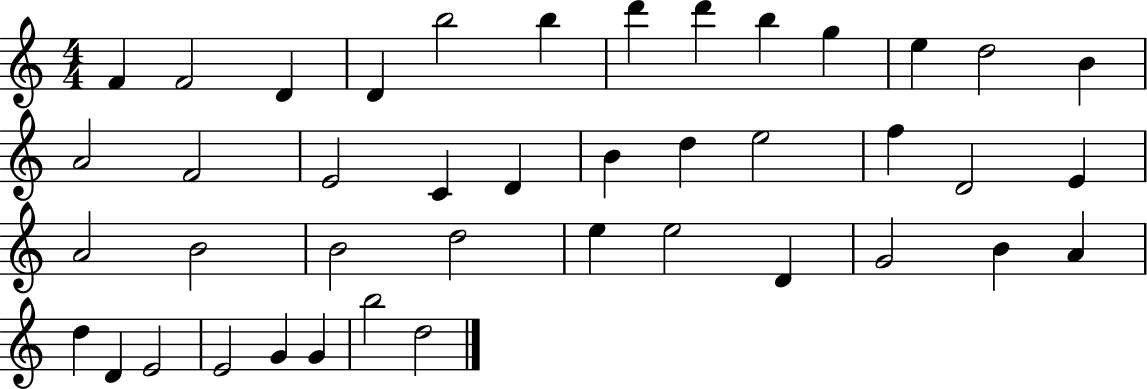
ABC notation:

X:1
T:
M:4/4
L:1/8
K:C
F2 F4 D2 | D2 b4 b2 | d'2 d'2 b2 g2 | e2 d4 B2 |
A4 F4 | E4 C2 D2 | B2 d2 e4 | f2 D4 E2 |
A4 B4 | B4 d4 | e2 e4 D2 | G4 B2 A2 |
d2 D2 E4 | E4 G2 G2 | b4 d4 |]